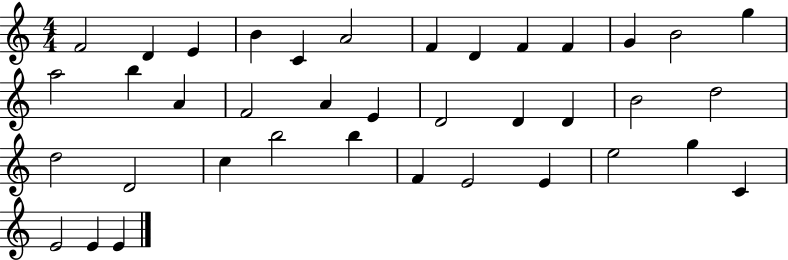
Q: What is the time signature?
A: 4/4